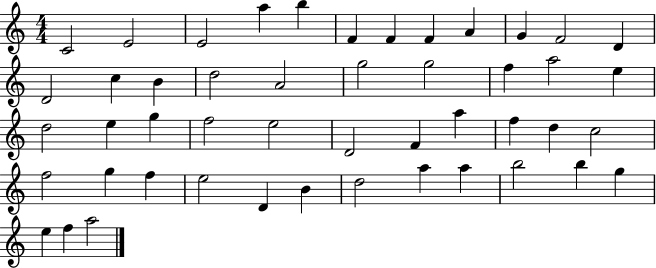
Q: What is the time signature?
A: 4/4